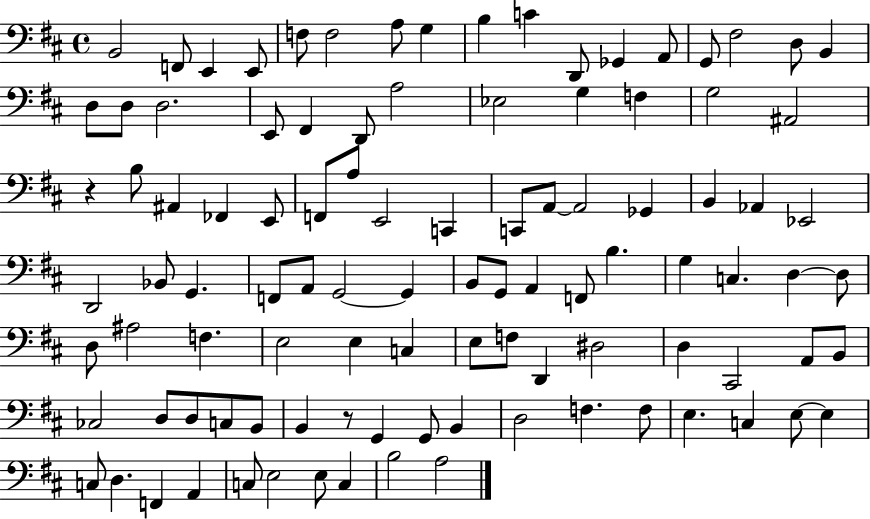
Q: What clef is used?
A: bass